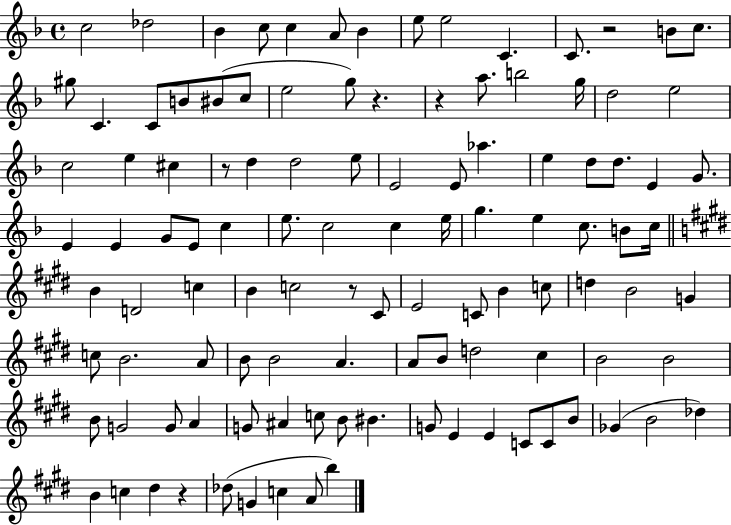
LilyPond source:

{
  \clef treble
  \time 4/4
  \defaultTimeSignature
  \key f \major
  c''2 des''2 | bes'4 c''8 c''4 a'8 bes'4 | e''8 e''2 c'4. | c'8. r2 b'8 c''8. | \break gis''8 c'4. c'8 b'8 bis'8( c''8 | e''2 g''8) r4. | r4 a''8. b''2 g''16 | d''2 e''2 | \break c''2 e''4 cis''4 | r8 d''4 d''2 e''8 | e'2 e'8 aes''4. | e''4 d''8 d''8. e'4 g'8. | \break e'4 e'4 g'8 e'8 c''4 | e''8. c''2 c''4 e''16 | g''4. e''4 c''8. b'8 c''16 | \bar "||" \break \key e \major b'4 d'2 c''4 | b'4 c''2 r8 cis'8 | e'2 c'8 b'4 c''8 | d''4 b'2 g'4 | \break c''8 b'2. a'8 | b'8 b'2 a'4. | a'8 b'8 d''2 cis''4 | b'2 b'2 | \break b'8 g'2 g'8 a'4 | g'8 ais'4 c''8 b'8 bis'4. | g'8 e'4 e'4 c'8 c'8 b'8 | ges'4( b'2 des''4) | \break b'4 c''4 dis''4 r4 | des''8( g'4 c''4 a'8 b''4) | \bar "|."
}